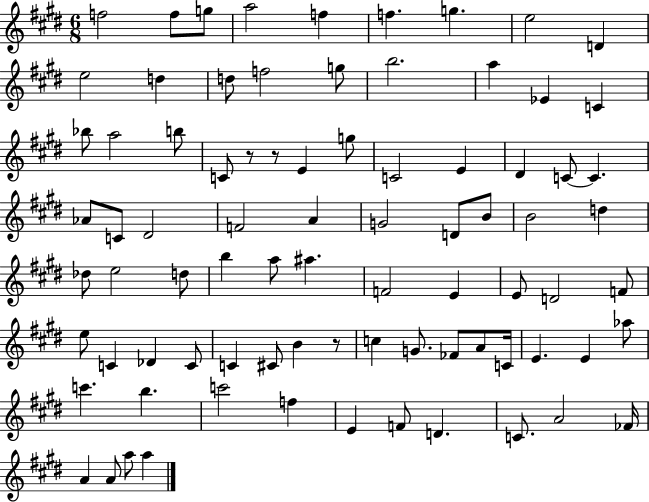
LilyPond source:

{
  \clef treble
  \numericTimeSignature
  \time 6/8
  \key e \major
  f''2 f''8 g''8 | a''2 f''4 | f''4. g''4. | e''2 d'4 | \break e''2 d''4 | d''8 f''2 g''8 | b''2. | a''4 ees'4 c'4 | \break bes''8 a''2 b''8 | c'8 r8 r8 e'4 g''8 | c'2 e'4 | dis'4 c'8~ c'4. | \break aes'8 c'8 dis'2 | f'2 a'4 | g'2 d'8 b'8 | b'2 d''4 | \break des''8 e''2 d''8 | b''4 a''8 ais''4. | f'2 e'4 | e'8 d'2 f'8 | \break e''8 c'4 des'4 c'8 | c'4 cis'8 b'4 r8 | c''4 g'8. fes'8 a'8 c'16 | e'4. e'4 aes''8 | \break c'''4. b''4. | c'''2 f''4 | e'4 f'8 d'4. | c'8. a'2 fes'16 | \break a'4 a'8 a''8 a''4 | \bar "|."
}